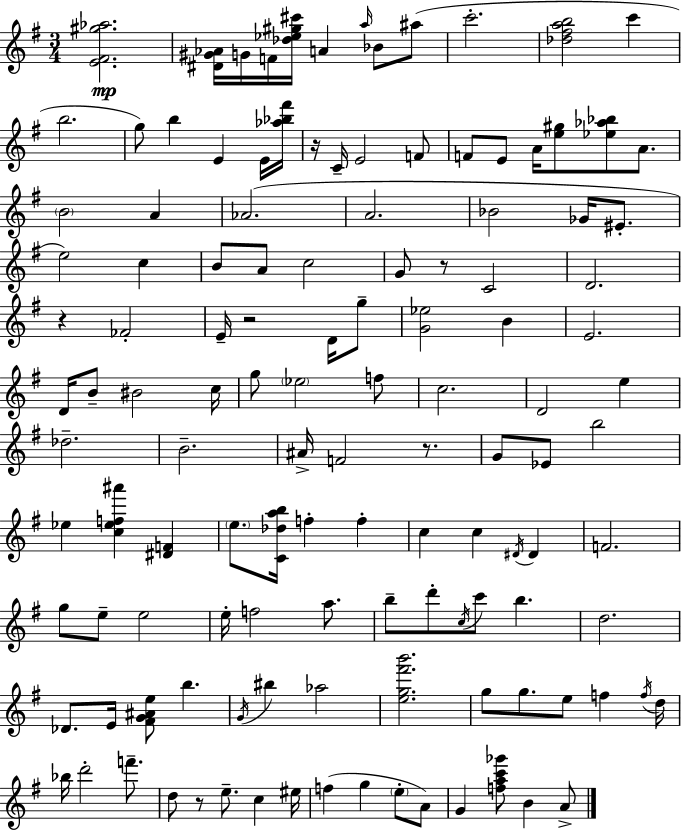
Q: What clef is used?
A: treble